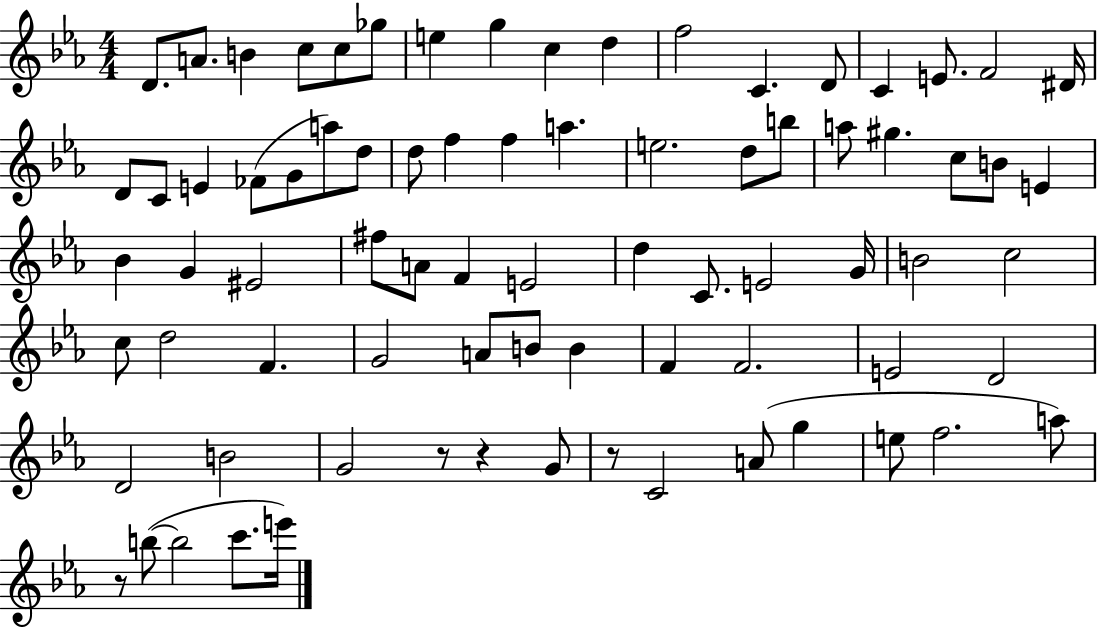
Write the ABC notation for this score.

X:1
T:
M:4/4
L:1/8
K:Eb
D3/2 =A3/2 =B2 c c _g | =e2 g2 c2 d2 | f4 C3 D | C2 =E3/2 F4 ^D/2 |
D C =E2 (_F G =a) d | d f2 f2 =a3 | =e6 d =b | =a ^g3 c =B =E2 |
B2 G2 ^E4 | ^f =A =F2 =E4 | d2 C3/2 =E4 G/2 | =B4 c4 |
c d4 F3 | G4 =A =B =B2 | F2 F6 | =E4 D4 |
D4 =B4 | G4 z z2 G | z C4 (=A g2 | =e f6 =a) |
z (=b- =b4 c'3/2 =e'/2) |]